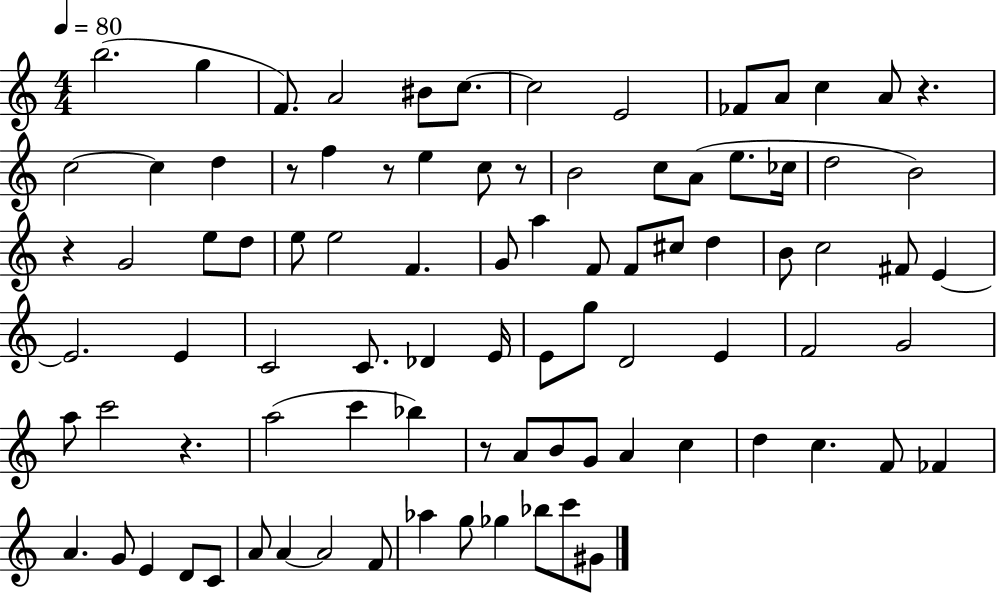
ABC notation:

X:1
T:
M:4/4
L:1/8
Q:1/4=80
K:C
(b6 g2 | F3/2) A4 ^B c3/2- | c4 E4 | _F A c2 A z3 |
c4- c2 d2 | z f2 z e2 c z | B4 c (A e3/2 _c/2 | d4 B4) |
z2 G4 e d | e e4 F3 | G a2 F F ^c d2 | B c4 ^F E2- |
E6 E2 | C4 C3/2 _D2 E/2 | E g D4 E2 | F4 G4 |
a c'4 z3 | (a4 c'2 _b2) | z A B G A2 c2 | d2 c3 F _F2 |
A3 G E2 D C | A A2- A4 F | _a2 g _g2 _b c' ^G |]